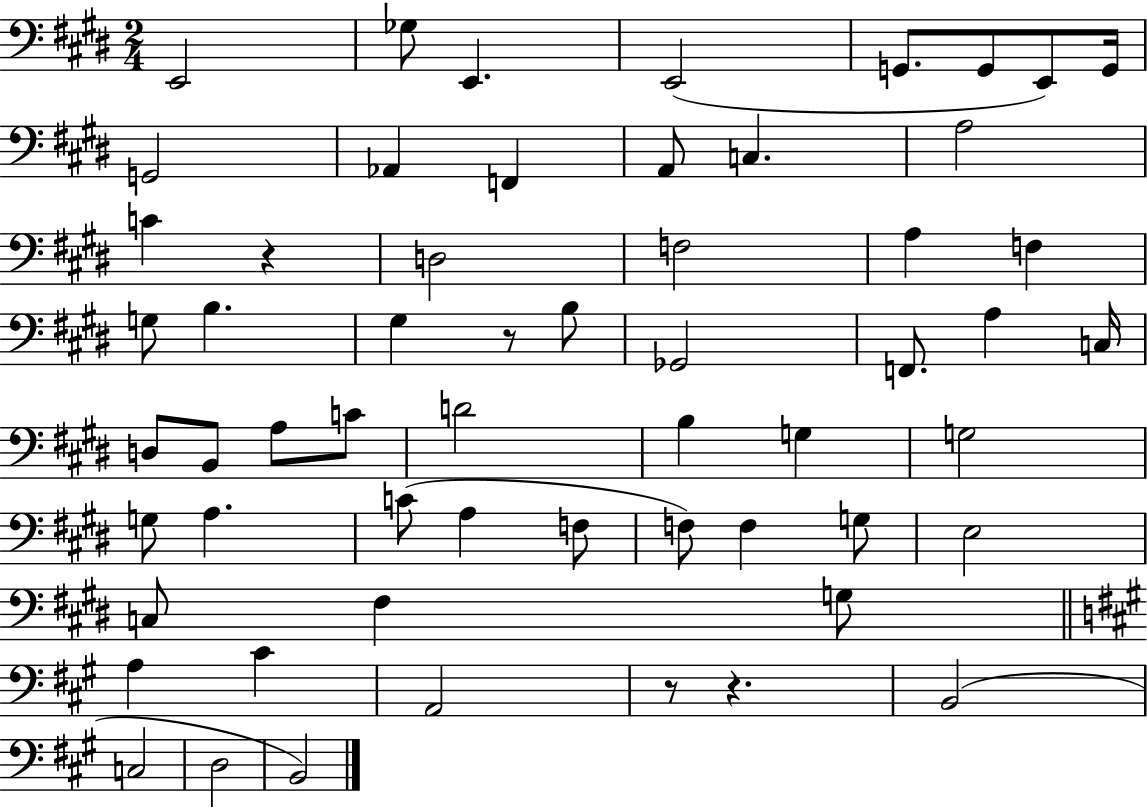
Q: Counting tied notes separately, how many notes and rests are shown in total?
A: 58